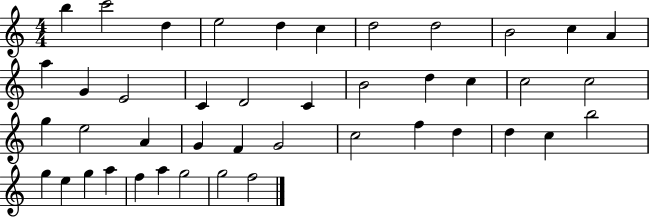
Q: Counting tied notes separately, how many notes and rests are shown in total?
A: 43